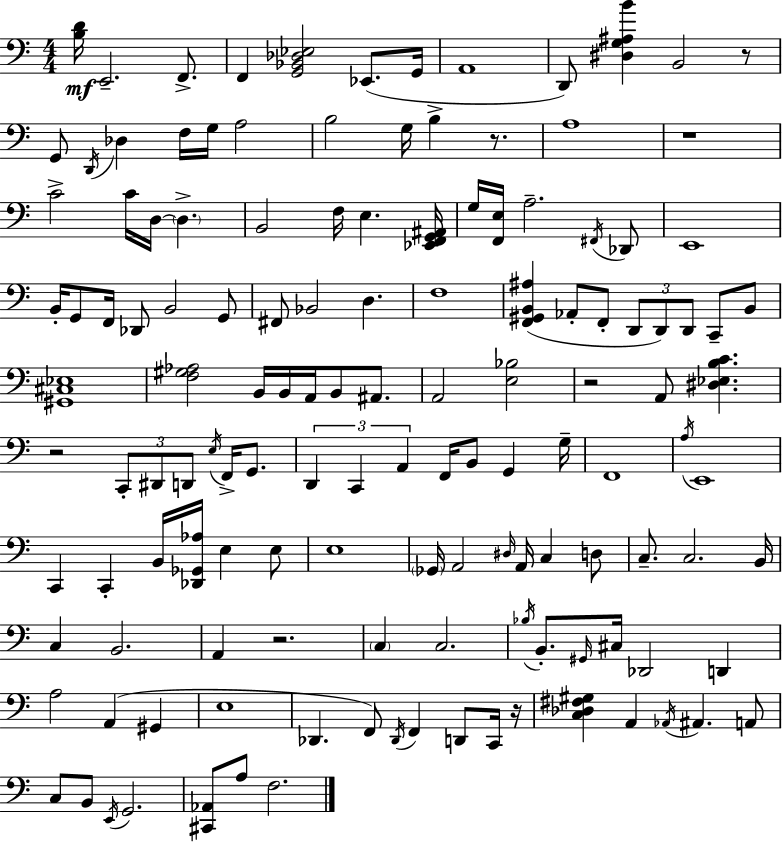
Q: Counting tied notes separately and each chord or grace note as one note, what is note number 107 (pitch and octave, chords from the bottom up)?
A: D2